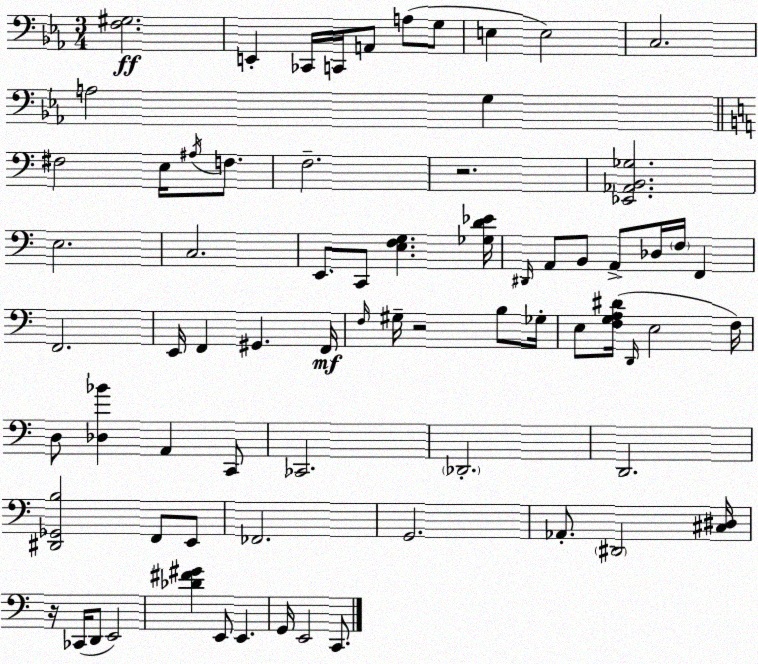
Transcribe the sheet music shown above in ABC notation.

X:1
T:
M:3/4
L:1/8
K:Eb clef=bass
!ff![F,^G,]6 | .=E,,2 _C,,/2 =C,,/2 =A,, (=A, G, | =E,2 =E,4) | C,6 |
=A,4 G,2 ||
K:C clef=bass
^F,4 E,/2 {/^A,/2} =F,3/2 | !tenuto!F,6 | z6 | [_E,,_A,,B,,_G,]6 |
E,6 | C,6 | E,,3/2 C,, [E,F,G,]3 [_G,D_E]/2 | {^D,,/2} A,, B,, !accent!A,, _D,/2 F,/2 F,,2 |
F,,6 | E,,/2 F,,2 ^G,,3 !mf!F,,/2 | {F,/2} !tenuto!^G,/2 z4 B, ._G,/2 | E, ([F,G,A,^D]/2 {=D,,/2} E,4 F,/2) |
D, [_D,_B]2 A,,2 C,, | _C,,6 | ._D,,6 | D,,6 |
[^D,,_G,,B,]4 F,, E,, | _F,,6 | G,,6 | ._A,,3/2 ^D,,4 [^C,^D,]/2 |
z/2 (_C,,/2 D,, E,,4) | [_D^F^G]2 E,, E,,3 | G,,/2 E,,4 C,,3/2 |]